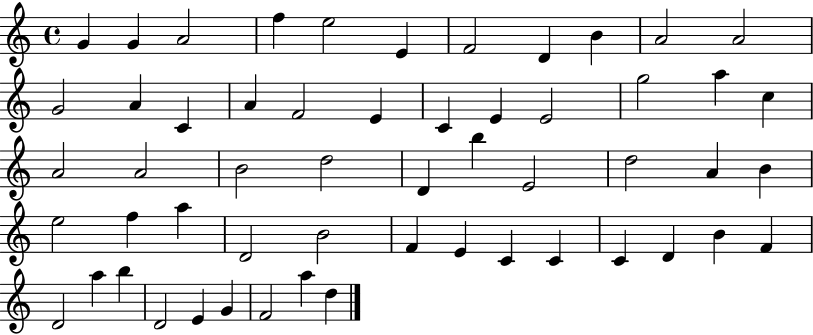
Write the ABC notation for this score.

X:1
T:
M:C
L:1/8
K:C
G2 G2 A4 | f2 e4 E2 | F4 D2 B2 | A4 A4 |
G4 A2 C2 | A2 F4 E2 | C2 E2 E4 | g4 a2 c2 |
A4 A4 | B4 d4 | D2 b2 E4 | d4 A2 B2 |
e4 f2 a2 | D4 B4 | F2 E2 C2 C2 | C2 D2 B2 F2 |
D4 a2 b2 | D4 E2 G2 | F4 a2 d2 |]